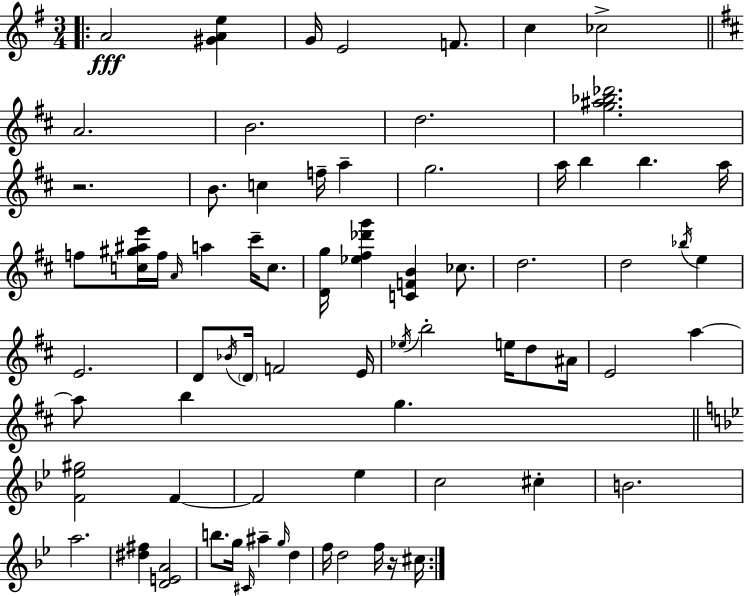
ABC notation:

X:1
T:
M:3/4
L:1/8
K:Em
|: !fff!A4 [^GAe]2 | G/2 E4 =F3/2 | c2 !accent!_c4 ||
K:D
A6 | B6 | d6 | [g^a_b_d']6 |
z6 | B3/2 =c2 !tenuto!=f/2 !tenuto!a2 | g6 | a/2 b2 b3 a/2 |
=f [=c^g^ae']/2 =f/2 {=A/2} =a2 !tenuto!^c'/2 =c3/2 | [Dg]/2 [_ef_d'g']2 [=C=FB]2 _c3/2 | d6 | d4 {/_b/2} e2 |
E6 | D {/_B/2} D/2 =F4 E/2 | {/_e/2} .b4 =e/2 d ^A/2 | E4 a2- |
a b2 g3 ||
K:Bb
[Fe^g]4 F2- | F4 e2 | c4 .^c2 | =B6 |
a6 | [^d^f]2 [=D=EA]4 | =b3/2 g/2 {^C/2} !tenuto!^a2 {g/2} d2 | f/2 d4 f/2 z/2 ^c/2 :|